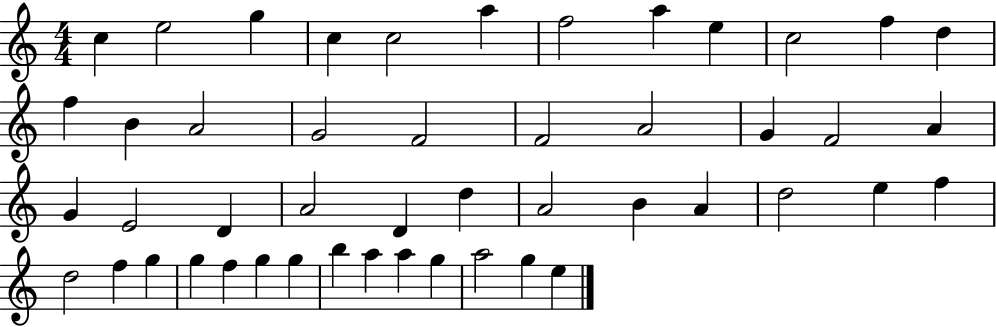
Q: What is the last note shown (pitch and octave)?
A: E5